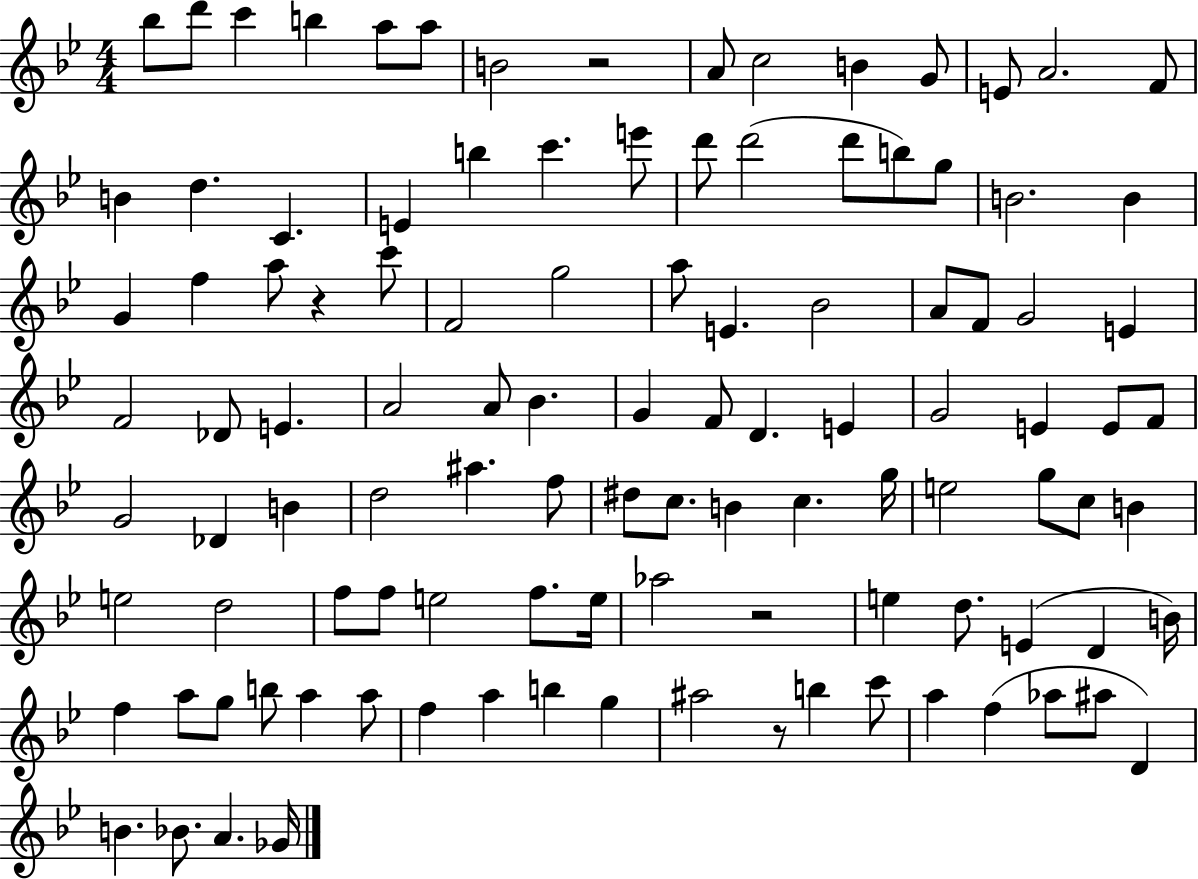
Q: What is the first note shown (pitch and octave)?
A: Bb5